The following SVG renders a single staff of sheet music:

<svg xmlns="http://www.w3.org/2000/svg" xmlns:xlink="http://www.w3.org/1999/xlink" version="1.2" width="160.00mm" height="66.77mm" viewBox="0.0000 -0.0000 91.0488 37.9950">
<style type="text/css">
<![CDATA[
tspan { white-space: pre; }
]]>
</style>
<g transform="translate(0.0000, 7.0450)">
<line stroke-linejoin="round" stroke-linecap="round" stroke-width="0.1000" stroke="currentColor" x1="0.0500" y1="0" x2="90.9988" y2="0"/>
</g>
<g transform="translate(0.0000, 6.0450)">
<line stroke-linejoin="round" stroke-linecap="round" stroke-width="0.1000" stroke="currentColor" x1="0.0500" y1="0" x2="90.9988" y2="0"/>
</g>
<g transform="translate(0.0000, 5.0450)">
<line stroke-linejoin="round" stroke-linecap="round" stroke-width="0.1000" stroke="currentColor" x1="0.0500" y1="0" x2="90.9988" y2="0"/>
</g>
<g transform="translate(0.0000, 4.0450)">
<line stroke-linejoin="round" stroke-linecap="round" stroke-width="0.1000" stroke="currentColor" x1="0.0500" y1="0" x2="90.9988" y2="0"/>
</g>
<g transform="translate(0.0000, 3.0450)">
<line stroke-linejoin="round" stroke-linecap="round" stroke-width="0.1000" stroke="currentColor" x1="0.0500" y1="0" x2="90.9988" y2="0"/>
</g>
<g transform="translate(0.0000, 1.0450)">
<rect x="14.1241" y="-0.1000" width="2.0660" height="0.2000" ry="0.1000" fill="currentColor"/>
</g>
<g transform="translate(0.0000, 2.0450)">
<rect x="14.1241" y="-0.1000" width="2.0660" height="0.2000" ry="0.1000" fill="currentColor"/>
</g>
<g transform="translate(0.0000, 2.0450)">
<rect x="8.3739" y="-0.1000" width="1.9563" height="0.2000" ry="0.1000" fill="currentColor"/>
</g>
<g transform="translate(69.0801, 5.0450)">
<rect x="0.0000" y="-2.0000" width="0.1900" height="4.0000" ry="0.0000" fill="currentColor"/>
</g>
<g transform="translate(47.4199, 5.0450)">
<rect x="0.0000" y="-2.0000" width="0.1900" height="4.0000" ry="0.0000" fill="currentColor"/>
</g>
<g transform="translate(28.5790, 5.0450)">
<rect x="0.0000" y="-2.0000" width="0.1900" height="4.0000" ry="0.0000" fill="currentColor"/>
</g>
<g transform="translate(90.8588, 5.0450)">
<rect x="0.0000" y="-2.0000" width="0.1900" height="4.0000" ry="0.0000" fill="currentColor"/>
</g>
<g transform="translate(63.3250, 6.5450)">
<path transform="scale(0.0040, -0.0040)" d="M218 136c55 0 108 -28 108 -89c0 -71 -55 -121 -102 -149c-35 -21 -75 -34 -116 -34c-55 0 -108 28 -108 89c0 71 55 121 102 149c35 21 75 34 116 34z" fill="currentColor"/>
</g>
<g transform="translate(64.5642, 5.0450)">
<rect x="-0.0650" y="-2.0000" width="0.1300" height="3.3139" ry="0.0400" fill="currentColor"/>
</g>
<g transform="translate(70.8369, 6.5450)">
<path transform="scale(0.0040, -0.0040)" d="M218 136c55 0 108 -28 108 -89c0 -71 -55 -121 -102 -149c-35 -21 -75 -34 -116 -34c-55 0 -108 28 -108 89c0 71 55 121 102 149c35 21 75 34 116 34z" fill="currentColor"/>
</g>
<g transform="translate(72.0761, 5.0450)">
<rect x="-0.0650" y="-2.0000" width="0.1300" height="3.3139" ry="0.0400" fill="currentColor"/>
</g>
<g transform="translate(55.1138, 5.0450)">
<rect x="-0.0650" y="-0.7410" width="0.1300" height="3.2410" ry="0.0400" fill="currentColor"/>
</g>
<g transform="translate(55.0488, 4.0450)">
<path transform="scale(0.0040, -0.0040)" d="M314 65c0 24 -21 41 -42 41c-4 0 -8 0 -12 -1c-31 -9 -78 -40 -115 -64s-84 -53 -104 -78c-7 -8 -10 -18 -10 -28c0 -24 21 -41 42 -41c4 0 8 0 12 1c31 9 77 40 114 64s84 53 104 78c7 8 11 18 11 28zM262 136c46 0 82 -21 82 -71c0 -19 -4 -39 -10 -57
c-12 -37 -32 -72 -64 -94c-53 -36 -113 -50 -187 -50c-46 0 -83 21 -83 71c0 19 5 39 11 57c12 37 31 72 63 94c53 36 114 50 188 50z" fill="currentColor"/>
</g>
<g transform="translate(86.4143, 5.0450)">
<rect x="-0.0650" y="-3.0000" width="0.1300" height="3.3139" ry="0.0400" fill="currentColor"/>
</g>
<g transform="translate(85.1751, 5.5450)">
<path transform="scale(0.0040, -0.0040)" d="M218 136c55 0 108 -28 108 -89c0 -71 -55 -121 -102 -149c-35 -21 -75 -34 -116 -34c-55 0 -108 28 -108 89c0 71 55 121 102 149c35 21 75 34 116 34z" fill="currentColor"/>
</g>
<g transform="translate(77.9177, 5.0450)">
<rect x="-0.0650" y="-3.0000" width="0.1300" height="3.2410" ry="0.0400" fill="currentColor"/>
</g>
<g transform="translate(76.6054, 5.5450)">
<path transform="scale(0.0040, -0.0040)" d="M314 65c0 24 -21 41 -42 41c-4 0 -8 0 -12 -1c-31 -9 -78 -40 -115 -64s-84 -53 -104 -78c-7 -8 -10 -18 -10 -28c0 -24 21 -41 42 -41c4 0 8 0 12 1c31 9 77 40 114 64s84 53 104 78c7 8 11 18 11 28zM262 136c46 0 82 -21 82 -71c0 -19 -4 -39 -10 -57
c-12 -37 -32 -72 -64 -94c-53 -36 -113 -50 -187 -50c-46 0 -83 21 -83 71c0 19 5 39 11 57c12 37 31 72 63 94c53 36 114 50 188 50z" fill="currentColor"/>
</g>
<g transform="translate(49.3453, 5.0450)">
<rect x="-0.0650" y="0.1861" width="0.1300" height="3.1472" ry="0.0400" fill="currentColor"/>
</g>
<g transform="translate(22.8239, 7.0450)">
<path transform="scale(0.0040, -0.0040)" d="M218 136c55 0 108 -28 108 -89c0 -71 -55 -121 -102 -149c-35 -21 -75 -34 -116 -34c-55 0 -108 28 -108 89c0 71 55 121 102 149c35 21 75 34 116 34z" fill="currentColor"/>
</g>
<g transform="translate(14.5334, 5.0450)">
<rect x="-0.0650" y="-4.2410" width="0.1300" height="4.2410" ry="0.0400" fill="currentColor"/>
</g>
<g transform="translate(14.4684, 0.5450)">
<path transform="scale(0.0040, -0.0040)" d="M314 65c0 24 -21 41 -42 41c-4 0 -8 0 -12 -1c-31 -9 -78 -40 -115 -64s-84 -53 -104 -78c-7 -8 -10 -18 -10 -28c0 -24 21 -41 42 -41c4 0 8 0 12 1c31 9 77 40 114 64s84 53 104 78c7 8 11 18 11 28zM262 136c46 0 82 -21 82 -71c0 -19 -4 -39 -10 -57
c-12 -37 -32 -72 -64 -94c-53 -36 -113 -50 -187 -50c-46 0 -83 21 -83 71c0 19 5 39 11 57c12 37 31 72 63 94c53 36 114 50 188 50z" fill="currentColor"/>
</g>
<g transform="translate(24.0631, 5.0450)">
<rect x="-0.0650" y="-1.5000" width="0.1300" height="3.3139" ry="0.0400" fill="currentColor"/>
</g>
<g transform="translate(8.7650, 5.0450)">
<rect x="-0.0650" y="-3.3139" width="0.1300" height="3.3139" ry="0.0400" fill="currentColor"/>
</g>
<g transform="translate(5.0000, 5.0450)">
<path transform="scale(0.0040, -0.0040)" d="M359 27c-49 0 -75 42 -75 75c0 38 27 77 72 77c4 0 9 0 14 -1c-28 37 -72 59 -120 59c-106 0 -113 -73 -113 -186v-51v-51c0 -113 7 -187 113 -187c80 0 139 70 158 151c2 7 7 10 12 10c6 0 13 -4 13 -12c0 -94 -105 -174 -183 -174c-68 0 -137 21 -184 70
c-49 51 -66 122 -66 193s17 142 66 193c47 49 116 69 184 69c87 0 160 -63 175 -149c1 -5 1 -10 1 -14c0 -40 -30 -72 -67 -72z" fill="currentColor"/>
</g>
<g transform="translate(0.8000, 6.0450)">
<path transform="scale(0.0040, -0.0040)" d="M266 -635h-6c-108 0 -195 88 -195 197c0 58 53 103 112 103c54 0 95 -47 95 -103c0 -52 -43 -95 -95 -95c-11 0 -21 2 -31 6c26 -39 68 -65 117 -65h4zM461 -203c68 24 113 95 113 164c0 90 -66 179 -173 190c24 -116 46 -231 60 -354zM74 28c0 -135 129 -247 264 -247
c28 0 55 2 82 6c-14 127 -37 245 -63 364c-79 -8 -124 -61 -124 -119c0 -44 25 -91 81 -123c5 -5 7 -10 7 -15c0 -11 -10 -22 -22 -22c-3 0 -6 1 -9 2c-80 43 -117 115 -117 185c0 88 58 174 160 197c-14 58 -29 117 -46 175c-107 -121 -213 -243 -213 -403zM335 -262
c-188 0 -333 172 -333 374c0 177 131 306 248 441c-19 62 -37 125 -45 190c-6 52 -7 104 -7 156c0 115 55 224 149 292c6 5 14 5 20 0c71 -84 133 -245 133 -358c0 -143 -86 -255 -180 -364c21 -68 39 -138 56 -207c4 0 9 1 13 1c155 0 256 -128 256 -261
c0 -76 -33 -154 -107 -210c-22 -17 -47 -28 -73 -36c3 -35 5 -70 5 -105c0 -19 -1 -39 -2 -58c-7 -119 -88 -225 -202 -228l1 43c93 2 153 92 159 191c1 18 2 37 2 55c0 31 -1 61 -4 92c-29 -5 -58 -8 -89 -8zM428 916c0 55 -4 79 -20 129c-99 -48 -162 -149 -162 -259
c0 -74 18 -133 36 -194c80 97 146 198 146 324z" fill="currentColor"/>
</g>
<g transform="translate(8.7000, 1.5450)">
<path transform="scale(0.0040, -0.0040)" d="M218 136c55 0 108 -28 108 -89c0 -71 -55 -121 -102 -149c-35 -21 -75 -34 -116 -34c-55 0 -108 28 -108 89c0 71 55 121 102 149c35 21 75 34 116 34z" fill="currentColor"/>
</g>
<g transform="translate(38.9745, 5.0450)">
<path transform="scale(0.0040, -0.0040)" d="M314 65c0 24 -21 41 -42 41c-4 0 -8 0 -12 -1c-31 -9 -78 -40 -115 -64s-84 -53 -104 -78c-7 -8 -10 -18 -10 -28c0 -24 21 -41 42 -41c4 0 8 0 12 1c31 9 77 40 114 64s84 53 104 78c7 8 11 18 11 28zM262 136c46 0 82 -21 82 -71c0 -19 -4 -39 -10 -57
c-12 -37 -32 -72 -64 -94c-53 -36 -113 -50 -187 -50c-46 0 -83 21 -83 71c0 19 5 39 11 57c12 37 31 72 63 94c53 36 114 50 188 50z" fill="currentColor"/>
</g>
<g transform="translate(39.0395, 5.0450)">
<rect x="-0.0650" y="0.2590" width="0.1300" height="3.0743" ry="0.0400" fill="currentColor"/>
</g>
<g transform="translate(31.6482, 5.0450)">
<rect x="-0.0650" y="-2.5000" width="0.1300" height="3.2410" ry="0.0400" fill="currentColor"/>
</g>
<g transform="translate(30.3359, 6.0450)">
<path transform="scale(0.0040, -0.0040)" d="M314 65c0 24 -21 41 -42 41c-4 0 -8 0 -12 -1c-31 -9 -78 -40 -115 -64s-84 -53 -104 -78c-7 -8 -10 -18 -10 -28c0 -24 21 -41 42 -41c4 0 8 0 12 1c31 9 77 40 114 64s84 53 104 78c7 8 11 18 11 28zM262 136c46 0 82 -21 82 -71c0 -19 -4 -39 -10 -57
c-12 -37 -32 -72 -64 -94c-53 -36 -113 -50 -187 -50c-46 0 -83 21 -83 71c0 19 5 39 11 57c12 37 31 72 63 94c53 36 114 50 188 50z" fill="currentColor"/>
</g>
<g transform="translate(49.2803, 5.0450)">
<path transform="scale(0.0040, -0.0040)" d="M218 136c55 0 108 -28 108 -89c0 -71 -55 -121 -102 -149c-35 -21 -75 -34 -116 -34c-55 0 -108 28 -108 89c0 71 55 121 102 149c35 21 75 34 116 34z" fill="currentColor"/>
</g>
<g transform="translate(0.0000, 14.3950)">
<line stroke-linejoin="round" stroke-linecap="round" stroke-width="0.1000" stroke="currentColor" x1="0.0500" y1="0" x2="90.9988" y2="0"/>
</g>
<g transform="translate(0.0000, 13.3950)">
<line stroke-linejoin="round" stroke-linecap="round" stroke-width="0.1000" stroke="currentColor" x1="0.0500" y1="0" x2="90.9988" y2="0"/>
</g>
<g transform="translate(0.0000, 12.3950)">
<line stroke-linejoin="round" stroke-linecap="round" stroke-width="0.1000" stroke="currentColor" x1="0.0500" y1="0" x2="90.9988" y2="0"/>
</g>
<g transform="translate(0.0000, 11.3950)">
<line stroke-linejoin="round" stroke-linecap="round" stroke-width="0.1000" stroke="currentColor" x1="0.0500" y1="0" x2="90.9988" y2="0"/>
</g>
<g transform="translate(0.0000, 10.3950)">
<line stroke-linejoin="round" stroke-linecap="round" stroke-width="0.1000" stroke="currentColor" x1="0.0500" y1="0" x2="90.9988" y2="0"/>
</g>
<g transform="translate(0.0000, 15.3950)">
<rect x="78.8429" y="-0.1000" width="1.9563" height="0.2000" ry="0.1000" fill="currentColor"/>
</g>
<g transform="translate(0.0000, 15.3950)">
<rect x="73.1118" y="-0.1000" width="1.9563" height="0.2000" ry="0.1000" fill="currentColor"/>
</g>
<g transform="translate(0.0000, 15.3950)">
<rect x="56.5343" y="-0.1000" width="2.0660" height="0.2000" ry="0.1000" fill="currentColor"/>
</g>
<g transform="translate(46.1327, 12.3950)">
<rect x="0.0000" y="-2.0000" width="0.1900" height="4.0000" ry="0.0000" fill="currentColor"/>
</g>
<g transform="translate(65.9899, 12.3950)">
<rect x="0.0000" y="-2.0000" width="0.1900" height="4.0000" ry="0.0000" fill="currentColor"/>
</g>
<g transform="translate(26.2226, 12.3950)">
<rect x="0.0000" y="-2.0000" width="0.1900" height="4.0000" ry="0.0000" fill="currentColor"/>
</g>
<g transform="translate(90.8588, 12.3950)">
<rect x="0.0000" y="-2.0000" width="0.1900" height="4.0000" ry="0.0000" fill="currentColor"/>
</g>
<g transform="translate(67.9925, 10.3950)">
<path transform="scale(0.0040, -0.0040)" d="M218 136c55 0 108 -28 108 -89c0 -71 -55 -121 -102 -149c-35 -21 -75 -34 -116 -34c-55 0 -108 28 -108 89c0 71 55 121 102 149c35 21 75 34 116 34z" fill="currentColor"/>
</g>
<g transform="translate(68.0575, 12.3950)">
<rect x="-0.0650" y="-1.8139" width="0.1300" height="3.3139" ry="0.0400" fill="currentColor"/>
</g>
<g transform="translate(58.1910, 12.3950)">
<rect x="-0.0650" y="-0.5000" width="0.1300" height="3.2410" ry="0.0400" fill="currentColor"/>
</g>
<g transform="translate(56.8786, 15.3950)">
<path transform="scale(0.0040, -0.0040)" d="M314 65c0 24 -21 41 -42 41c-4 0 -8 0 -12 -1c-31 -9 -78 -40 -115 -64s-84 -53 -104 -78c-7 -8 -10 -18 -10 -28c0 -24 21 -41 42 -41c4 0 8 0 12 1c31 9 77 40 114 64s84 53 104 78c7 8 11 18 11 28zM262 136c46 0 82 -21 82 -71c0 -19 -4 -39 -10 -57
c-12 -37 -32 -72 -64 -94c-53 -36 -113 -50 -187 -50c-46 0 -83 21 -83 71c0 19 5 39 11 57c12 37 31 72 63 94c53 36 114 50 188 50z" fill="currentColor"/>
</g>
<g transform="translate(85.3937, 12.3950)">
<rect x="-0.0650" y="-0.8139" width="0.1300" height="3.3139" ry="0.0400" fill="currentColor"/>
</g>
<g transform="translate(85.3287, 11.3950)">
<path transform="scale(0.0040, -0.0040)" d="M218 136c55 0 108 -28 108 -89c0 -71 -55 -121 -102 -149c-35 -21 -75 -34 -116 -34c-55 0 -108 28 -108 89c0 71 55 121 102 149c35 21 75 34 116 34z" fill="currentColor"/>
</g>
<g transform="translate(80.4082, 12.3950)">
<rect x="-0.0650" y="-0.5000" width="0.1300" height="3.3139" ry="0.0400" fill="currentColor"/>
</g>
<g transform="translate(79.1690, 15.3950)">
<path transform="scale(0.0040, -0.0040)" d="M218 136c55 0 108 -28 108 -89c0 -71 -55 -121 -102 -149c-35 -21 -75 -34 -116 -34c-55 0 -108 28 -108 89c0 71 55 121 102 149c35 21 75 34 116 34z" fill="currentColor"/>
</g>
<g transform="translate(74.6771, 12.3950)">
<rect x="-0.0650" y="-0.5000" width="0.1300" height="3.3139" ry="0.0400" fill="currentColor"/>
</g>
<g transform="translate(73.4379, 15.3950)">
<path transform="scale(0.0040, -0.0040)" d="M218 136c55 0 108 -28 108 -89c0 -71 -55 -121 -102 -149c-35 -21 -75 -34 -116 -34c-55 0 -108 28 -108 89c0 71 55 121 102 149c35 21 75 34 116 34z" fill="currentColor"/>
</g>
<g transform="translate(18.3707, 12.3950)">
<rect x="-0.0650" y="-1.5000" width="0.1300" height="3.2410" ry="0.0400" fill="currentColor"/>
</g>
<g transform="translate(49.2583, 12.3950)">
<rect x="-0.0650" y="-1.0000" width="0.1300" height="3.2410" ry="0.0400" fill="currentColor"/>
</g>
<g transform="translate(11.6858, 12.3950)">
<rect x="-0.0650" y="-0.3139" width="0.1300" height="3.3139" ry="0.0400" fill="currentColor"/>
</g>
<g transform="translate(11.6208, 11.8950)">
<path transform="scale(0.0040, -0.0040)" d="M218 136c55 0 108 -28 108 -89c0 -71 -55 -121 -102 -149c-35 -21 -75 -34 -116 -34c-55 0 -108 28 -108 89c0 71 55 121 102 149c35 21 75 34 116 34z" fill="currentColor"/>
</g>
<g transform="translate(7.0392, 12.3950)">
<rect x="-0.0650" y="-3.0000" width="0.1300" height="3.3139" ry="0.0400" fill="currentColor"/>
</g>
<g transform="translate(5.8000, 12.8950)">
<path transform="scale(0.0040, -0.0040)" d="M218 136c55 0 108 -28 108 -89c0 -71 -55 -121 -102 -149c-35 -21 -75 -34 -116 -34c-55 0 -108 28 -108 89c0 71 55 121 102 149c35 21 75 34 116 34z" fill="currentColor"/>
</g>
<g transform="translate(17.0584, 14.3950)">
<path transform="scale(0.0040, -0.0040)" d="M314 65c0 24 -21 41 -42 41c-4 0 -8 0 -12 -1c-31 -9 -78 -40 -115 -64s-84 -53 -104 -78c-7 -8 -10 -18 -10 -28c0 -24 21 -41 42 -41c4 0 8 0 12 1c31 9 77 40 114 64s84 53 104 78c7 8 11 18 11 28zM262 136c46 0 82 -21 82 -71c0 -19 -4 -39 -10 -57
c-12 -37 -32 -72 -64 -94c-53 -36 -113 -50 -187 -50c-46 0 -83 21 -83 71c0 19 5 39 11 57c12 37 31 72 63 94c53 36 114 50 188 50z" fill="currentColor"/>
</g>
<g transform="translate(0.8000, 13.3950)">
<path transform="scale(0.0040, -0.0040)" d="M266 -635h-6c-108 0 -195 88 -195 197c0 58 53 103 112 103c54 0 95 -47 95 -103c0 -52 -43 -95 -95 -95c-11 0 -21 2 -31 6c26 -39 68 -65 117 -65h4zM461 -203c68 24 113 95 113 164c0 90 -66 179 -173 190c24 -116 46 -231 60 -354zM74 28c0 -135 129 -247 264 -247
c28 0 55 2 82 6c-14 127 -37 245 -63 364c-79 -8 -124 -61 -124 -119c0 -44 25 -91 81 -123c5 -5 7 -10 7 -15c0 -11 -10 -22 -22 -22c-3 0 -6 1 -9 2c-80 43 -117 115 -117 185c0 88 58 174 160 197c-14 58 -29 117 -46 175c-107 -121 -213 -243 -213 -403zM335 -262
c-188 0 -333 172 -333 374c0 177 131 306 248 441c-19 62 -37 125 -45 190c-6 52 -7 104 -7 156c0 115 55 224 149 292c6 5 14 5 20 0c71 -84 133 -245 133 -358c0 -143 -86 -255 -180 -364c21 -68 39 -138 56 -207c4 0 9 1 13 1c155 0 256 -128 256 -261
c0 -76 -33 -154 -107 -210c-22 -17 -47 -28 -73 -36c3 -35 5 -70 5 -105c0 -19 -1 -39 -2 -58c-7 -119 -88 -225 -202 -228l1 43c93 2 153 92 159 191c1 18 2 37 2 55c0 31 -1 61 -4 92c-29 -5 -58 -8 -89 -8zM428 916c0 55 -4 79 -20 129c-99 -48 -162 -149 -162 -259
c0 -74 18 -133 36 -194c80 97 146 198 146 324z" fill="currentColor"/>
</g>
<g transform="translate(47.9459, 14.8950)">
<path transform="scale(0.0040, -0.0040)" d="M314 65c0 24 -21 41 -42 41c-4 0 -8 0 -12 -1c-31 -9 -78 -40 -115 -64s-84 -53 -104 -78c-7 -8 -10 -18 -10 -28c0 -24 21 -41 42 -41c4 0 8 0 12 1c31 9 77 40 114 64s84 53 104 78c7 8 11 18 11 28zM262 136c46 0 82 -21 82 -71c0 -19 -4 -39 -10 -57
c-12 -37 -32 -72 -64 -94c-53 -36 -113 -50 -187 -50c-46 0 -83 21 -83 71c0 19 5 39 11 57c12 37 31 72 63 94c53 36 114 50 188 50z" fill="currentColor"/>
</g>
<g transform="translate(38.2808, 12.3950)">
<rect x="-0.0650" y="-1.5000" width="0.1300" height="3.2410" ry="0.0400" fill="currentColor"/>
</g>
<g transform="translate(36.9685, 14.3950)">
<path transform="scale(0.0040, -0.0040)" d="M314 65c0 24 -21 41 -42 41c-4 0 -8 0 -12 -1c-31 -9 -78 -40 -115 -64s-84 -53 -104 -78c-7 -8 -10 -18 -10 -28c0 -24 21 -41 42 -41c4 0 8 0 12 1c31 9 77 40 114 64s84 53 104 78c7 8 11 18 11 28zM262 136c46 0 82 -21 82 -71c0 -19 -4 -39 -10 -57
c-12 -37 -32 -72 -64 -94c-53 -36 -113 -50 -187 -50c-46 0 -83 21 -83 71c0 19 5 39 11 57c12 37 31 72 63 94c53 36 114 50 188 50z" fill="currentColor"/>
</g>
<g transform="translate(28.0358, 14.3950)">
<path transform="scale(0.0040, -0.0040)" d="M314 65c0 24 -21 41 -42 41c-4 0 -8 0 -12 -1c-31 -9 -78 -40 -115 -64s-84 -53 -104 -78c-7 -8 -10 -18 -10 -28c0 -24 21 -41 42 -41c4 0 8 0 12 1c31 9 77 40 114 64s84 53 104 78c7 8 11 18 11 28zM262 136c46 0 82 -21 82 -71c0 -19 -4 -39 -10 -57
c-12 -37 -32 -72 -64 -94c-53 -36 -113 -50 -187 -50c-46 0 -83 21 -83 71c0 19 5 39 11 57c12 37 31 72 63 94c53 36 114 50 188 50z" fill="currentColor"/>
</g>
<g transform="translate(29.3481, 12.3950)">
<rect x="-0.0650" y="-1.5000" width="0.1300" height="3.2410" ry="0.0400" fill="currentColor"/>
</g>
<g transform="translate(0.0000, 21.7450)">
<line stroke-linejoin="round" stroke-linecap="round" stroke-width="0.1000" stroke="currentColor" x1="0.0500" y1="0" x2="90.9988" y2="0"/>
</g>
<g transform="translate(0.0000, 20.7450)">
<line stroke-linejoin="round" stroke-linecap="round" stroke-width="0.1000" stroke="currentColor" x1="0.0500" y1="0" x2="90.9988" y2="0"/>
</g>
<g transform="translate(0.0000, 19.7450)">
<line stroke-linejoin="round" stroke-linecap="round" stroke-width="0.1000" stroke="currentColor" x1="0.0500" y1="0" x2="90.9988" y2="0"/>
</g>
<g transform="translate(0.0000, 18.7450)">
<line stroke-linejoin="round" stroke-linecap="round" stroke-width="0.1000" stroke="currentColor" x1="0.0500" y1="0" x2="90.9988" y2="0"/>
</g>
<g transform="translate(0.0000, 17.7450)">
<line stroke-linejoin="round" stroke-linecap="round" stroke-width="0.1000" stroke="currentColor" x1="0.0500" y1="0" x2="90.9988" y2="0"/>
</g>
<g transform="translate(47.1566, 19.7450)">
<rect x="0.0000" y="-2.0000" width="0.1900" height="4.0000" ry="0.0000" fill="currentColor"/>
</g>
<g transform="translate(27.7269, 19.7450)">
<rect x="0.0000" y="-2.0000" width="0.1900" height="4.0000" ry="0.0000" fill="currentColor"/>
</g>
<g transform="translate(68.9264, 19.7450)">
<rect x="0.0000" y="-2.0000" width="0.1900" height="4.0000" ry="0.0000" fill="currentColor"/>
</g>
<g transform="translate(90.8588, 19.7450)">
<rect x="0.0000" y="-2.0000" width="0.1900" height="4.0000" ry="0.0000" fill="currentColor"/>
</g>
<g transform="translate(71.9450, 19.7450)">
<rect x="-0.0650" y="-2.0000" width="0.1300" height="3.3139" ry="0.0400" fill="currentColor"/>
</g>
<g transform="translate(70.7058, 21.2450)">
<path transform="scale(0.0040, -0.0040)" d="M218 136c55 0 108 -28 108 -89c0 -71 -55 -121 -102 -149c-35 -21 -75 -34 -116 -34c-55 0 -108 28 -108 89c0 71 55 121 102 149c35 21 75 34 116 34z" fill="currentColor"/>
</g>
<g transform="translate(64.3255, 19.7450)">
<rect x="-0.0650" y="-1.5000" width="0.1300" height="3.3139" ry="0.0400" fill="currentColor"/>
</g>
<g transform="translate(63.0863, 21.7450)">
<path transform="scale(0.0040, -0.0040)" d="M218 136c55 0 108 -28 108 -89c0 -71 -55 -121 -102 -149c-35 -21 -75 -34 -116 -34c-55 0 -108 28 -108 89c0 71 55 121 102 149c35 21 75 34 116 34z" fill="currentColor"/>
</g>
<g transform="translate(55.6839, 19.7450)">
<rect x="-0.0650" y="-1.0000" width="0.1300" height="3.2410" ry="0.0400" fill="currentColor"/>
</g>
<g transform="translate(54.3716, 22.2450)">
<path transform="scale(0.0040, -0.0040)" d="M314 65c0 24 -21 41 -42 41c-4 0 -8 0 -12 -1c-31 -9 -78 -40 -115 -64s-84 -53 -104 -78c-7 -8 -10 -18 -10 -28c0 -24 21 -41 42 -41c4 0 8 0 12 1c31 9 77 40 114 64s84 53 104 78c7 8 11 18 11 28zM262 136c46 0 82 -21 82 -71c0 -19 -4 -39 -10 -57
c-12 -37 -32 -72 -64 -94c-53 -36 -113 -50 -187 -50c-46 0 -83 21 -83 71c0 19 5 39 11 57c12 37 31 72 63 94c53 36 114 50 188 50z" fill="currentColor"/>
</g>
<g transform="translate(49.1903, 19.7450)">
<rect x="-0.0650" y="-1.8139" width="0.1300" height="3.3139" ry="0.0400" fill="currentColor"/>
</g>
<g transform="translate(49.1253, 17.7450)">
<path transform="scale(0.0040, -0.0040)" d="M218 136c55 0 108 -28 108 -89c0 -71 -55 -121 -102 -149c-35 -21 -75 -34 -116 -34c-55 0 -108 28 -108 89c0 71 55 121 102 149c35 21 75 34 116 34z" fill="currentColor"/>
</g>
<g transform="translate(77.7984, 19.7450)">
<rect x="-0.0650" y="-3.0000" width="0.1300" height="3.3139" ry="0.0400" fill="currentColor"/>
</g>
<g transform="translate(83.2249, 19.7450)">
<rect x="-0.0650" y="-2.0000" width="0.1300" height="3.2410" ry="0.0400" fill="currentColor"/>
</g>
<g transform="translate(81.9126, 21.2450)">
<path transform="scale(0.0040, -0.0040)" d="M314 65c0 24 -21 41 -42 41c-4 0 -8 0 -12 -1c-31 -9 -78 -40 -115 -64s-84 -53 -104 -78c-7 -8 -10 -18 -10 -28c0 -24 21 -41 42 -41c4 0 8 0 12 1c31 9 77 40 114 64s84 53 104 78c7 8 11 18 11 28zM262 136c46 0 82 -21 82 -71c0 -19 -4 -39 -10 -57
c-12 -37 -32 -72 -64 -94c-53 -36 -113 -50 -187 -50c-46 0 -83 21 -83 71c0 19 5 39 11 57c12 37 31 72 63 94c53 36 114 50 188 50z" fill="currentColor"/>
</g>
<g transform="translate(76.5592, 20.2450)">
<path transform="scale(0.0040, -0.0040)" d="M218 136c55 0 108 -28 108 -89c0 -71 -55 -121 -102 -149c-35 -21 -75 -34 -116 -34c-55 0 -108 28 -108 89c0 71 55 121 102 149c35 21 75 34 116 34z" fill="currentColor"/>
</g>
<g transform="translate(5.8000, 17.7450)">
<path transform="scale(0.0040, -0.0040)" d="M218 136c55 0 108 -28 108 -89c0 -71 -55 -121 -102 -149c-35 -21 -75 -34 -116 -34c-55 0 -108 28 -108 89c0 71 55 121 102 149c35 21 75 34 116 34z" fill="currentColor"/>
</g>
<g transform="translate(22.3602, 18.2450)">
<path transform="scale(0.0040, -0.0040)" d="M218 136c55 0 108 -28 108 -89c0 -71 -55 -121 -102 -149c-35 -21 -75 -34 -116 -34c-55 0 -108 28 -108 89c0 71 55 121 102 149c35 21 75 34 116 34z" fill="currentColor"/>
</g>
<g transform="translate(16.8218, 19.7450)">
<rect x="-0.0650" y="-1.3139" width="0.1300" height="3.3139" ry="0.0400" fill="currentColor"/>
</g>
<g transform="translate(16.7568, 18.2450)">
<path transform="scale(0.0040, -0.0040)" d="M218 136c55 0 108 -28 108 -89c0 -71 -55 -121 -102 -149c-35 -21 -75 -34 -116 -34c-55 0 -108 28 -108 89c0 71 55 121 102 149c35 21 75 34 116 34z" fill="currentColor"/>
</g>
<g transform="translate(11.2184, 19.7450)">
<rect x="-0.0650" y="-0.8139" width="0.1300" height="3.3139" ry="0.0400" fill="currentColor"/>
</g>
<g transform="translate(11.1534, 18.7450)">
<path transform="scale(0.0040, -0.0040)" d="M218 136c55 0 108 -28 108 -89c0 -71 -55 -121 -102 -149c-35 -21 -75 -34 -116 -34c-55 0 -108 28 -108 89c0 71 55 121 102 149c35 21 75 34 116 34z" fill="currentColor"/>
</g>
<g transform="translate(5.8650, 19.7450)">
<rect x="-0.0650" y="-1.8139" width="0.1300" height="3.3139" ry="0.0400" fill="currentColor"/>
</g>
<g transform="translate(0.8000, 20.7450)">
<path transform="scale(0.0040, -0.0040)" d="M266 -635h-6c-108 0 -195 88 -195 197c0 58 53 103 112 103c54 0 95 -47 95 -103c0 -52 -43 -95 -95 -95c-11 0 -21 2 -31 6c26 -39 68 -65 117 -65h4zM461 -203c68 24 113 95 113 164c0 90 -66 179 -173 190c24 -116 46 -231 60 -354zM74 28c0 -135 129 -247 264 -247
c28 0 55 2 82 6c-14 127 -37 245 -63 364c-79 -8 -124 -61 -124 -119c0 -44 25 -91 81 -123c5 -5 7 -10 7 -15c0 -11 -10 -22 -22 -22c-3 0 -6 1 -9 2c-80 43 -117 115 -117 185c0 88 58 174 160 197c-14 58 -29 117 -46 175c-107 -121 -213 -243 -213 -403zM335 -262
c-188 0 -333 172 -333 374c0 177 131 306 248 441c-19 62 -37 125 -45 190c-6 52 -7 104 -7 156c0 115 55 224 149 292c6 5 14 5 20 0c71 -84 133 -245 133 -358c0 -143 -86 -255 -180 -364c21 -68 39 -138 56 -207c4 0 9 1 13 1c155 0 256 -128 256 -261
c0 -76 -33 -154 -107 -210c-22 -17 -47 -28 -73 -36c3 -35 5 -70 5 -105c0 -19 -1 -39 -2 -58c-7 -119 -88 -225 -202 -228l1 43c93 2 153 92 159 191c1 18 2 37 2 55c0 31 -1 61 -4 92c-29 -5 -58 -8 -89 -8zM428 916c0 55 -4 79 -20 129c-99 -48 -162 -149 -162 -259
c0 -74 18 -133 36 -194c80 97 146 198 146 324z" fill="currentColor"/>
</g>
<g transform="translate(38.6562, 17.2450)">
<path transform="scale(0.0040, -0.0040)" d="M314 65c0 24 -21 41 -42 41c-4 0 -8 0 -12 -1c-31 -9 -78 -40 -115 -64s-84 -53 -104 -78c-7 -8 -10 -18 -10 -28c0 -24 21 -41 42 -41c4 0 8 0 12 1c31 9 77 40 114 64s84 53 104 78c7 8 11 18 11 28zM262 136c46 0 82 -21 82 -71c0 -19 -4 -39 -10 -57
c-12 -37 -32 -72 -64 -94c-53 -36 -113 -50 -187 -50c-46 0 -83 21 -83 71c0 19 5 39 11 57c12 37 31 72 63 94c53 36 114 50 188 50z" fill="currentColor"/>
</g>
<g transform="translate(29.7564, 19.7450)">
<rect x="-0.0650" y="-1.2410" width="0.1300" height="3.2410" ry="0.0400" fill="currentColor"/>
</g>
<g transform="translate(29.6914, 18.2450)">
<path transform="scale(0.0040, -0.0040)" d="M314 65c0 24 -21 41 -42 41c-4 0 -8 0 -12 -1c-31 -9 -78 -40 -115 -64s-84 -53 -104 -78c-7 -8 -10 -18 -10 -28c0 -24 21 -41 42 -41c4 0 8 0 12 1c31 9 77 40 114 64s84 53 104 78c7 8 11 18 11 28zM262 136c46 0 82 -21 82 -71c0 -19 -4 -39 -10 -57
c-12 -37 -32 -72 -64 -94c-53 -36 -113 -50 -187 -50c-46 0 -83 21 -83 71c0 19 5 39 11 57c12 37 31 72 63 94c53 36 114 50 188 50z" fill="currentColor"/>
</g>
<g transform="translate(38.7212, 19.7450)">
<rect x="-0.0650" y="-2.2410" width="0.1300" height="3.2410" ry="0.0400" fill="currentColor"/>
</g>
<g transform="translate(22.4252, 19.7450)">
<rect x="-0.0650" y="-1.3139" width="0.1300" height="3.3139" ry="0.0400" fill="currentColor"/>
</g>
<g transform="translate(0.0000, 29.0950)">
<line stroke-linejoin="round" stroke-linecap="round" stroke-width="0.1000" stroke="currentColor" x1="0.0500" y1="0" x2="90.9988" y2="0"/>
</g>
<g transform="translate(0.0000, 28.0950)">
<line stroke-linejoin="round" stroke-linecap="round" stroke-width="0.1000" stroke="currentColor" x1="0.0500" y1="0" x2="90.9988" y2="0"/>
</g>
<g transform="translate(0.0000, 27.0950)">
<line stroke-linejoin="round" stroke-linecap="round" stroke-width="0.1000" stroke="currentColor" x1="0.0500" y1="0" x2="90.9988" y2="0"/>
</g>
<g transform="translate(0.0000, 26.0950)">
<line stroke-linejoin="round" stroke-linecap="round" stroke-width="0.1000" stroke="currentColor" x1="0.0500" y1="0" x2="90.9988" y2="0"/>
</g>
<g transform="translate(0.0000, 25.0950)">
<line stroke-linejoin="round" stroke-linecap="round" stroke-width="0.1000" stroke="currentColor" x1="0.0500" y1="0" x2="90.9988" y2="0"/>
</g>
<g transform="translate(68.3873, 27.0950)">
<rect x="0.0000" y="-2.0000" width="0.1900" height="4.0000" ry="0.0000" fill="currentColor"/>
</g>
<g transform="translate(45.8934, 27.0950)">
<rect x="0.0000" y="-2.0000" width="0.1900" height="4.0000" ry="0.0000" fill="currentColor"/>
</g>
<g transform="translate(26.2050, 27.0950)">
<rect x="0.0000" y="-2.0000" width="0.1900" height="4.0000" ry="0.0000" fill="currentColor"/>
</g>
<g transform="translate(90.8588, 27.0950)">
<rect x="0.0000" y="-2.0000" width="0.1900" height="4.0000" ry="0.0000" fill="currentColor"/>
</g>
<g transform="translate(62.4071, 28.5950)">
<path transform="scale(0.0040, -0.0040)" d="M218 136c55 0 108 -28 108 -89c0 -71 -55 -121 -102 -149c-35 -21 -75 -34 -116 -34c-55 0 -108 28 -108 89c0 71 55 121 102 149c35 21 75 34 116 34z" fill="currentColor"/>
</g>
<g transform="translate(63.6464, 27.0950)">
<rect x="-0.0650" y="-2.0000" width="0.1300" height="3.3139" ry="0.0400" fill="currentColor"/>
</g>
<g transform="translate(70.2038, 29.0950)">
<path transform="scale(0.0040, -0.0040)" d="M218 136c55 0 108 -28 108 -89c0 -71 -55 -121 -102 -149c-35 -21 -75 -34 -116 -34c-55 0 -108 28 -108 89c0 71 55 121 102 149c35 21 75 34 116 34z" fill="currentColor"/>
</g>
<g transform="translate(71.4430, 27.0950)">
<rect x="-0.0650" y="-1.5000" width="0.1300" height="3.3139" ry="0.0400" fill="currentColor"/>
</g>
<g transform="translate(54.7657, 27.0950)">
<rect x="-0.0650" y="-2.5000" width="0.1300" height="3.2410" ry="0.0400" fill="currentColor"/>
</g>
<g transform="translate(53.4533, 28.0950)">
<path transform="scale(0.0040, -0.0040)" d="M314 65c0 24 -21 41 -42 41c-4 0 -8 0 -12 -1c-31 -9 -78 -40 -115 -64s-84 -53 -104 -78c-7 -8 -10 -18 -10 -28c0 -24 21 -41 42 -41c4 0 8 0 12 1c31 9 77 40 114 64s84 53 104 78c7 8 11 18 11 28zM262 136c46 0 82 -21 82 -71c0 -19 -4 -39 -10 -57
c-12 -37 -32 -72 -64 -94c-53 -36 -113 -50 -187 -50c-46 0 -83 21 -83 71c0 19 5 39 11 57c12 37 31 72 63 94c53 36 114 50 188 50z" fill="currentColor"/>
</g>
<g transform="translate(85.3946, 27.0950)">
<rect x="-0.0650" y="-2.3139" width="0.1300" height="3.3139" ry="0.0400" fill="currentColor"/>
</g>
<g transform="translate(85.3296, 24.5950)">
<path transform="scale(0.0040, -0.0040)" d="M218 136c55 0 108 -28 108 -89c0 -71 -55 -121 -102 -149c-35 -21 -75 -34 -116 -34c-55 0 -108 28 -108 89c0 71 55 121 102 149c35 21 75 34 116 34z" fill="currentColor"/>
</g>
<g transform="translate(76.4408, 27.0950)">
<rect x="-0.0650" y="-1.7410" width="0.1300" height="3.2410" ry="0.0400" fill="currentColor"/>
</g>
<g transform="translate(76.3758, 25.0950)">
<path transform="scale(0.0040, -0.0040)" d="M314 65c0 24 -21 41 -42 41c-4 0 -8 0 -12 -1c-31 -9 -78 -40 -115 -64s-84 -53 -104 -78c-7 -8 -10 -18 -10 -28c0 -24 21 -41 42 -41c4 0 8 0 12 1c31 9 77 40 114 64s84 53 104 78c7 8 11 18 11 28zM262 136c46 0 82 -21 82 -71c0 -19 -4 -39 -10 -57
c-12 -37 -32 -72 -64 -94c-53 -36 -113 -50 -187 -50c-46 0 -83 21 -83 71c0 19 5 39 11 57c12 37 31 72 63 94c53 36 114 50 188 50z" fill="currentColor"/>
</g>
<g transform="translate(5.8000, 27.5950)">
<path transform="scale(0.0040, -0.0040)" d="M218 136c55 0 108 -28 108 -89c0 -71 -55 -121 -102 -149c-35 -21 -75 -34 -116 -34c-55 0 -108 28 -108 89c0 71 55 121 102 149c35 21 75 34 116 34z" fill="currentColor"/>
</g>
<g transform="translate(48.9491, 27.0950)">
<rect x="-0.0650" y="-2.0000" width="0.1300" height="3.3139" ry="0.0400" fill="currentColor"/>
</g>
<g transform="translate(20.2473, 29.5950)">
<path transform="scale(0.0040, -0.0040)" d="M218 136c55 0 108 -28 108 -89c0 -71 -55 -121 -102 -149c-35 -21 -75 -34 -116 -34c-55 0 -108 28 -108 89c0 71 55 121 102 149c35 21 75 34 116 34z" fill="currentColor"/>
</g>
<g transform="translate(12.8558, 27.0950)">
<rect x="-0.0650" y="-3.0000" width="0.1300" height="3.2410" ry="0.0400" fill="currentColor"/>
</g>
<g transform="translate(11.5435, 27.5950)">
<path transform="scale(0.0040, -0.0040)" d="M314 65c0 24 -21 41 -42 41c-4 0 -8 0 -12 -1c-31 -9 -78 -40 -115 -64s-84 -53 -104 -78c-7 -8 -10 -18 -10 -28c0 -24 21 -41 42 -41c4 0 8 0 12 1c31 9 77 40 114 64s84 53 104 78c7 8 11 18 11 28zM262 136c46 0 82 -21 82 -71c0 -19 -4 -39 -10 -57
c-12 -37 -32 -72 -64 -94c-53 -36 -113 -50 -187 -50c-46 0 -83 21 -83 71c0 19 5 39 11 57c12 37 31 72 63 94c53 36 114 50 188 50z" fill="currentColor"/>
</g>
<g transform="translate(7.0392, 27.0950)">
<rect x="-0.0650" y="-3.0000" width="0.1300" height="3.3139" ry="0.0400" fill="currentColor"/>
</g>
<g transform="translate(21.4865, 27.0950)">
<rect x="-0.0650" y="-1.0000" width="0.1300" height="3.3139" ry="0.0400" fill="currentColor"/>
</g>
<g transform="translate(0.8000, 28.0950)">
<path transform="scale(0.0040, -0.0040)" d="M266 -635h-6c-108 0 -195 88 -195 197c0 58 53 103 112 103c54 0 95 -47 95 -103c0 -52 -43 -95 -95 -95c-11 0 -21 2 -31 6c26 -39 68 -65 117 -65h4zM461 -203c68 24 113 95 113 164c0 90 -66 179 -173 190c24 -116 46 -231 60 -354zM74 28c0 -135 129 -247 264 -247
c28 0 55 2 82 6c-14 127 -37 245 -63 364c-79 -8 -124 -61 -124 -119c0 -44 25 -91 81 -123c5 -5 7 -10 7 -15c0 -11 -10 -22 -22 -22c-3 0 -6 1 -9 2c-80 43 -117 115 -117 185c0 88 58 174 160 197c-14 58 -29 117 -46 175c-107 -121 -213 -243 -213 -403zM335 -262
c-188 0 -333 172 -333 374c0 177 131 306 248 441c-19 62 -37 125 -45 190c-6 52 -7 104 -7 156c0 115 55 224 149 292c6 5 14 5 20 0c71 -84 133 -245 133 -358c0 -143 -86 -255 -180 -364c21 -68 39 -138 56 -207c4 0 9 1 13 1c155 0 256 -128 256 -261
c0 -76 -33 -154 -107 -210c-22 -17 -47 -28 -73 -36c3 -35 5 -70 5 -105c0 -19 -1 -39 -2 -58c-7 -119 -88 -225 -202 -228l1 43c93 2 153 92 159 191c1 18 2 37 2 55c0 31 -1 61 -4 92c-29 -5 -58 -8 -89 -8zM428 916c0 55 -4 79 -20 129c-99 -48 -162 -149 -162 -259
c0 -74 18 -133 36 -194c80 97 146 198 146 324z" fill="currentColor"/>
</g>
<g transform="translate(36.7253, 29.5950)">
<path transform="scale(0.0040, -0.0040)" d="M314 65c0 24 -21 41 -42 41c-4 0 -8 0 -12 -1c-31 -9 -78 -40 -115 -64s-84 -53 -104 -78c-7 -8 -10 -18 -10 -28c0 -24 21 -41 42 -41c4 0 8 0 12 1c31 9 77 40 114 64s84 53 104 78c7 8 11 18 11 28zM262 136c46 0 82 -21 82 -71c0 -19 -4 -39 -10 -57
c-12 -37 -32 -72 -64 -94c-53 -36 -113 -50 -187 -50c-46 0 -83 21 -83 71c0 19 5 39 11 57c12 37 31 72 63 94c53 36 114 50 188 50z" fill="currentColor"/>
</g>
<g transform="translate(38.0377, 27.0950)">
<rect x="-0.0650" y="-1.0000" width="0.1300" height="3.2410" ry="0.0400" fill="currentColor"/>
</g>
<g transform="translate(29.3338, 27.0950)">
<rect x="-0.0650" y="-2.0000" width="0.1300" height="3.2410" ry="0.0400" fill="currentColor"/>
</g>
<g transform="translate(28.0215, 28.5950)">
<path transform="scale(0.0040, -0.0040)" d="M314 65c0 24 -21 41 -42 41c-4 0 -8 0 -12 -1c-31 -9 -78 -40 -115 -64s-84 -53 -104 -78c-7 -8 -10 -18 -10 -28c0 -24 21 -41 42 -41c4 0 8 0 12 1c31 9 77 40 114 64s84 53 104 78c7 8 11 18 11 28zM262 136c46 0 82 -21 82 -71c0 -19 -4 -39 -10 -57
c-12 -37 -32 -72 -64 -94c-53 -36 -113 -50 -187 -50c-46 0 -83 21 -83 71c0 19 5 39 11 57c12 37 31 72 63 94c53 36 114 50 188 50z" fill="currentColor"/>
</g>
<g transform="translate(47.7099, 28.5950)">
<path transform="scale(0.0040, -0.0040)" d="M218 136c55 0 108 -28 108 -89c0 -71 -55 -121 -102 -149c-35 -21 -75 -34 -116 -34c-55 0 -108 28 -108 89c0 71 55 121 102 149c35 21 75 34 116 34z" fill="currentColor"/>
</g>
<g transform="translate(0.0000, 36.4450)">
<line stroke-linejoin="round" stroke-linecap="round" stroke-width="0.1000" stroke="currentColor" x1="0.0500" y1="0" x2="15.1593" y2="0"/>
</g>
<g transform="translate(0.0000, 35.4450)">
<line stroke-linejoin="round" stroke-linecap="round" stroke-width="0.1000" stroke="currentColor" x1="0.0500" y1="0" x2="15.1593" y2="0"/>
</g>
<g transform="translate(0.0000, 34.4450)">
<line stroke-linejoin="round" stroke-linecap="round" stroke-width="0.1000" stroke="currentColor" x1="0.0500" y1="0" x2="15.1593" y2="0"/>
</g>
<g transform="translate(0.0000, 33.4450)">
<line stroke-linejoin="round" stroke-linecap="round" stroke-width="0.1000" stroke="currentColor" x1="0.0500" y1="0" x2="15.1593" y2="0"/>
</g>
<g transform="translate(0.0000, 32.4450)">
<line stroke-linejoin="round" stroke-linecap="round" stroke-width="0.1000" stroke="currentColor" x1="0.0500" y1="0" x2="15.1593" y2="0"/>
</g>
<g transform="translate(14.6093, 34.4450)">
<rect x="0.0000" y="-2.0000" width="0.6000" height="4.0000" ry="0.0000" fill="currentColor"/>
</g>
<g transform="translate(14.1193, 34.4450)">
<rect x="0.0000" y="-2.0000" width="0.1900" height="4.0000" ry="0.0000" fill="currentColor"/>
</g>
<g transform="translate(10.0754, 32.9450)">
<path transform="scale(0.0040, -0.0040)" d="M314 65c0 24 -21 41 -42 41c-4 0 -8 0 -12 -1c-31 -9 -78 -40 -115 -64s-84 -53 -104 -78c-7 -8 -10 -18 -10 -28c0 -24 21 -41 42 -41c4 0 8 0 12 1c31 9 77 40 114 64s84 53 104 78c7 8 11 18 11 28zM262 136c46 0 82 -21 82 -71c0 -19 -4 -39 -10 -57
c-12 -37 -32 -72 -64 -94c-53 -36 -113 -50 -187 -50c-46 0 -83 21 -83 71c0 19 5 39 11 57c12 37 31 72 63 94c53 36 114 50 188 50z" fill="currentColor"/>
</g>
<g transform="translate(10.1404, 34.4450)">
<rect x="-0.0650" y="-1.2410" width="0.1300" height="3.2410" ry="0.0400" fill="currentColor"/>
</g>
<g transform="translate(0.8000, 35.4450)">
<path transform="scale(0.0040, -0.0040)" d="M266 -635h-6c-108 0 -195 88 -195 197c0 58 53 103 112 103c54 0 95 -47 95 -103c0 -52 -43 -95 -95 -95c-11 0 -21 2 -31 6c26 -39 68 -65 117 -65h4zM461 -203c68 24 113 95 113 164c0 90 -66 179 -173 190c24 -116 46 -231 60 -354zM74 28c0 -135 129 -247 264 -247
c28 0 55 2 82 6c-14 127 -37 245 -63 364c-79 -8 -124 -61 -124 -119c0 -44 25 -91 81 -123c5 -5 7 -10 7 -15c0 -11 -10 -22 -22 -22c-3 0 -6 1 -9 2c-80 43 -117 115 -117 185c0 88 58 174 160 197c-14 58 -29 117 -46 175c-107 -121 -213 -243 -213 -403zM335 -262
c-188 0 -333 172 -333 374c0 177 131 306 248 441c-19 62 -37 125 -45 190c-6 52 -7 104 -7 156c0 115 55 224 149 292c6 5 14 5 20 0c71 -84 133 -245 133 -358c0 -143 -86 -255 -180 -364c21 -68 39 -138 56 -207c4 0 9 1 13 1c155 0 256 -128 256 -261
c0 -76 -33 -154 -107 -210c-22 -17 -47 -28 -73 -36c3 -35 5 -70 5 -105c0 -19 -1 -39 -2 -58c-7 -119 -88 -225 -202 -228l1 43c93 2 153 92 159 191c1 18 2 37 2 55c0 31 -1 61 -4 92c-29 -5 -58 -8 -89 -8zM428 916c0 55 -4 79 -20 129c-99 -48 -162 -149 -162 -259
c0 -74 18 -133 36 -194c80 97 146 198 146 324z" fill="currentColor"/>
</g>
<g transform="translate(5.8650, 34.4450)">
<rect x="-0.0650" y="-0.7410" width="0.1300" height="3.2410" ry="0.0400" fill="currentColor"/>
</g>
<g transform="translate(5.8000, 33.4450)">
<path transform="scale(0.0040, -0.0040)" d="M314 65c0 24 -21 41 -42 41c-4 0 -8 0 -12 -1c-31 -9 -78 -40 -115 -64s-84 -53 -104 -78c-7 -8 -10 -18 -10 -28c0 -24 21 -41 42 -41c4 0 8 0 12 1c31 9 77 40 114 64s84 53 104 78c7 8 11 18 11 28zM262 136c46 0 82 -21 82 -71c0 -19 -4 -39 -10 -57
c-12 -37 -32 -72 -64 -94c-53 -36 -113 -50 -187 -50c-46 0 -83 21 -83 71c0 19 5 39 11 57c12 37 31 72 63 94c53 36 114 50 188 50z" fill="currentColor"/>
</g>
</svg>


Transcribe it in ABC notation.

X:1
T:
M:C
L:1/8
K:C
b2 d'4 E2 | G4 B4 | B2 d4 F2 | F2 A4 A2 |
A2 c2 E4 | E4 E4 | D4 C4 | f2 C2 C2 d2 |
f2 d2 e2 e2 | e4 g4 | f2 D4 E2 | F2 A2 F4 |
A2 A4 D2 | F4 D4 | F2 G4 F2 | E2 f4 g2 |
d4 e4 |]